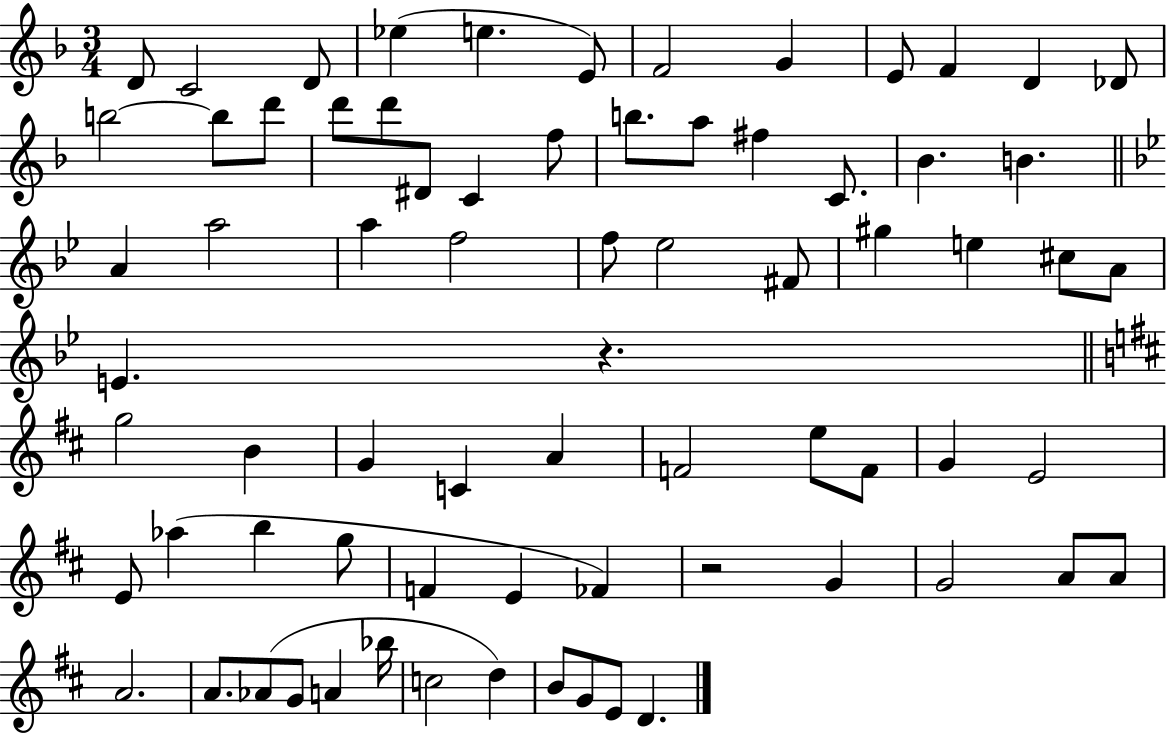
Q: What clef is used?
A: treble